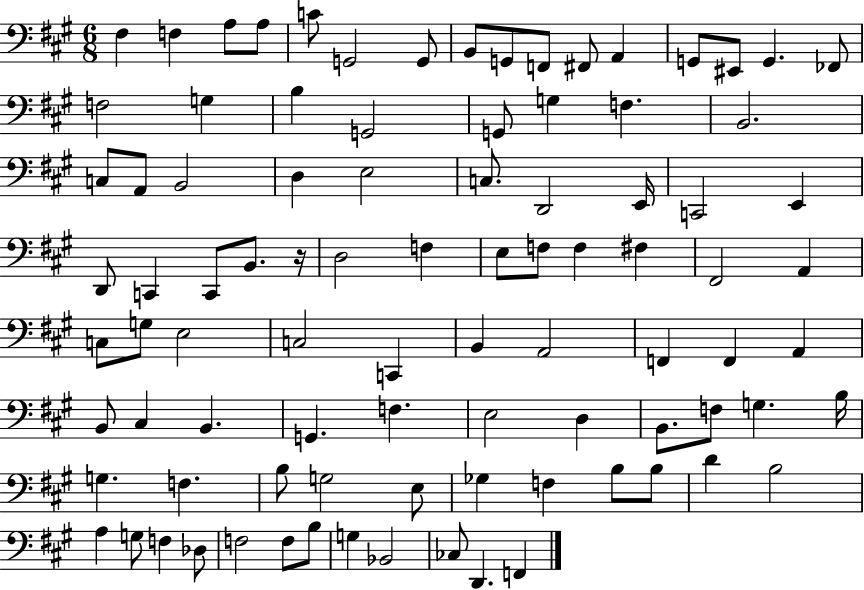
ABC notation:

X:1
T:
M:6/8
L:1/8
K:A clef=bass
F,2 =F,2 A, A, | =C =G,,4 =G,, | B,, =G,, =F,, ^F,, A,,2 | =G,, ^E,, =G,,3 _F,, |
=F,4 =G,2 | B,2 =G,,4 | =G,, =G,2 =F,3 | B,,6 |
=C, A,, B,,4 | D,2 E,4 | =C,3/2 D,,4 E,,/2 | =C,,4 E,,2 |
D,, =C,,2 =C,, B,,3/2 z/2 | D,4 =F,2 | E, =F, =F,2 ^F,2 | F,,4 A,,2 |
=C, =G, E,4 | =C,4 =C,,2 | B,,2 A,,4 | =F,,2 =F,,2 A,,2 |
B,, C,2 B,,3 | =G,,3 =F,3 | E,4 D,2 | B,,3/2 =F, =G,3 B,/2 |
=G,3 =F,3 | B, =G,4 E, | _G,2 =F,2 B, B, | D2 B,4 |
A,2 =G, =F,2 _D, | =F,4 =F, B, | =G,2 _B,,4 | _C, D,,3 =F,,2 |]